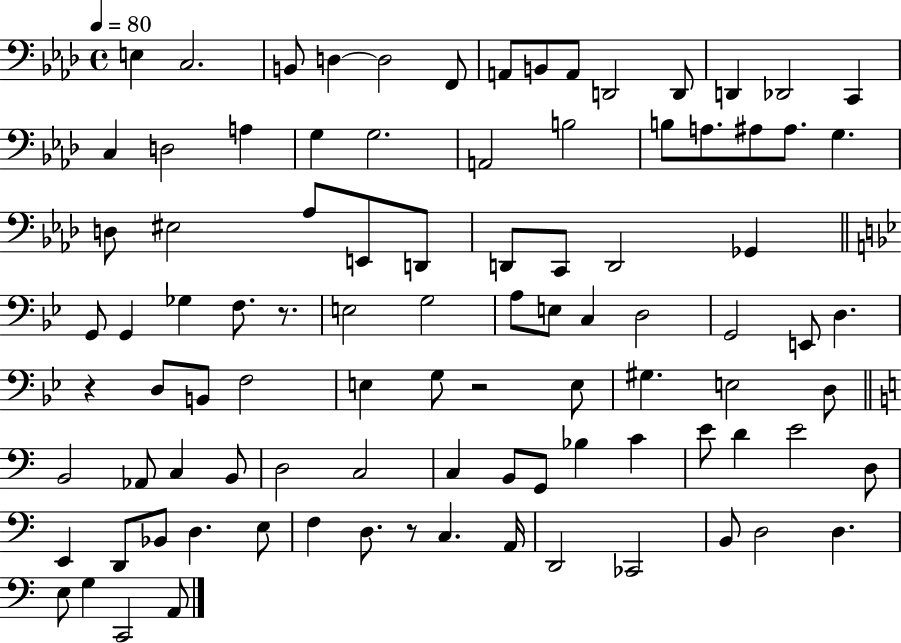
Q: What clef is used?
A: bass